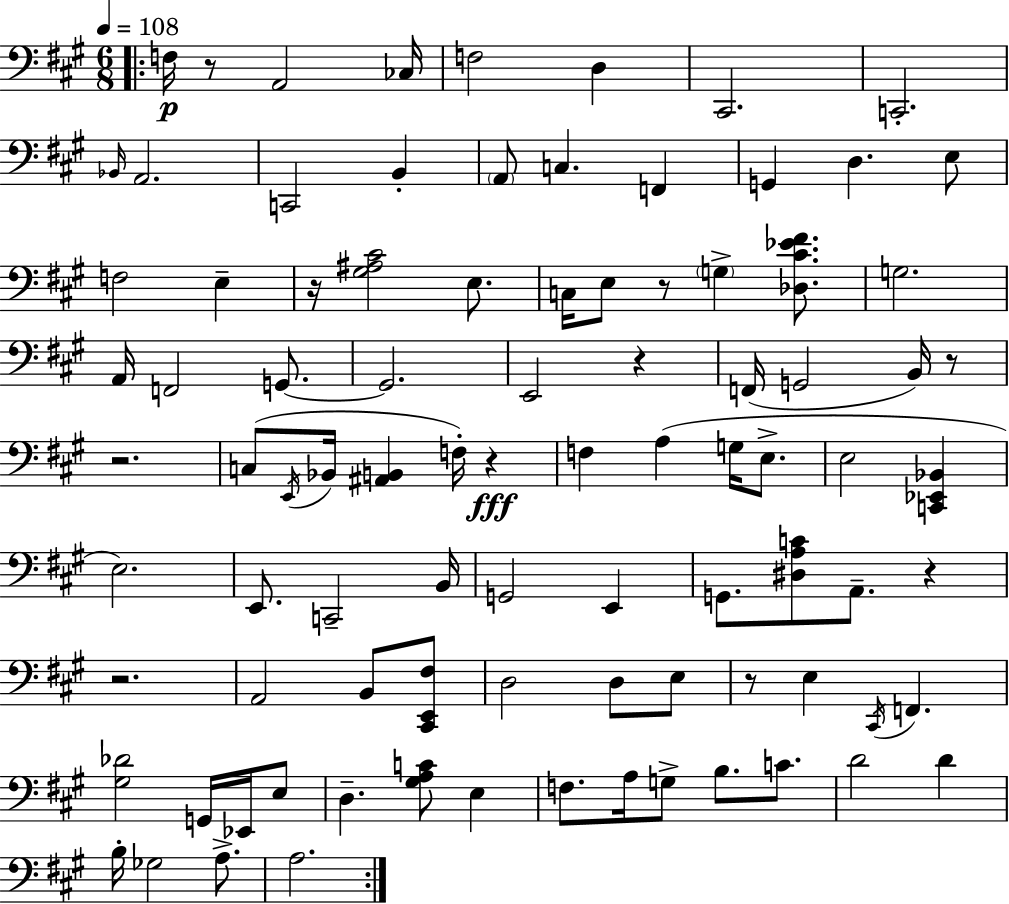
F3/s R/e A2/h Cb3/s F3/h D3/q C#2/h. C2/h. {Bb2/s} A2/h. C2/h B2/q A2/e C3/q. F2/q G2/q D3/q. E3/e F3/h E3/q R/s [G#3,A#3,C#4]/h E3/e. C3/s E3/e R/e G3/q [Db3,C#4,Eb4,F#4]/e. G3/h. A2/s F2/h G2/e. G2/h. E2/h R/q F2/s G2/h B2/s R/e R/h. C3/e {E2/s} Bb2/s [A#2,B2]/q F3/s R/q F3/q A3/q G3/s E3/e. E3/h [C2,Eb2,Bb2]/q E3/h. E2/e. C2/h B2/s G2/h E2/q G2/e. [D#3,A3,C4]/e A2/e. R/q R/h. A2/h B2/e [C#2,E2,F#3]/e D3/h D3/e E3/e R/e E3/q {C#2/s} F2/q. [G#3,Db4]/h G2/s Eb2/s E3/e D3/q. [G#3,A3,C4]/e E3/q F3/e. A3/s G3/e B3/e. C4/e. D4/h D4/q B3/s Gb3/h A3/e. A3/h.